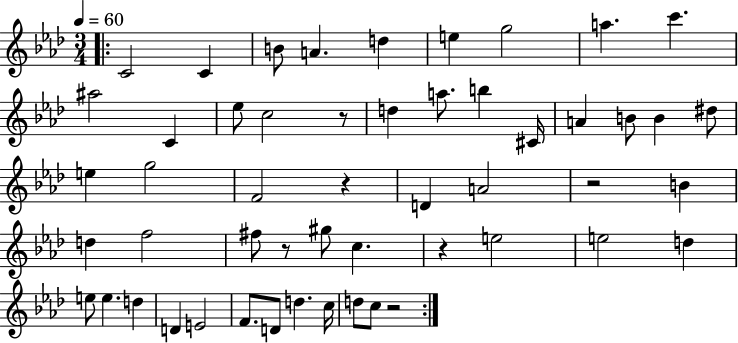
C4/h C4/q B4/e A4/q. D5/q E5/q G5/h A5/q. C6/q. A#5/h C4/q Eb5/e C5/h R/e D5/q A5/e. B5/q C#4/s A4/q B4/e B4/q D#5/e E5/q G5/h F4/h R/q D4/q A4/h R/h B4/q D5/q F5/h F#5/e R/e G#5/e C5/q. R/q E5/h E5/h D5/q E5/e E5/q. D5/q D4/q E4/h F4/e. D4/e D5/q. C5/s D5/e C5/e R/h